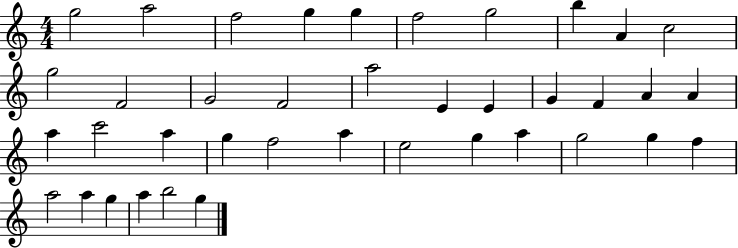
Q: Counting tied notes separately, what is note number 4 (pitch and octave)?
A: G5